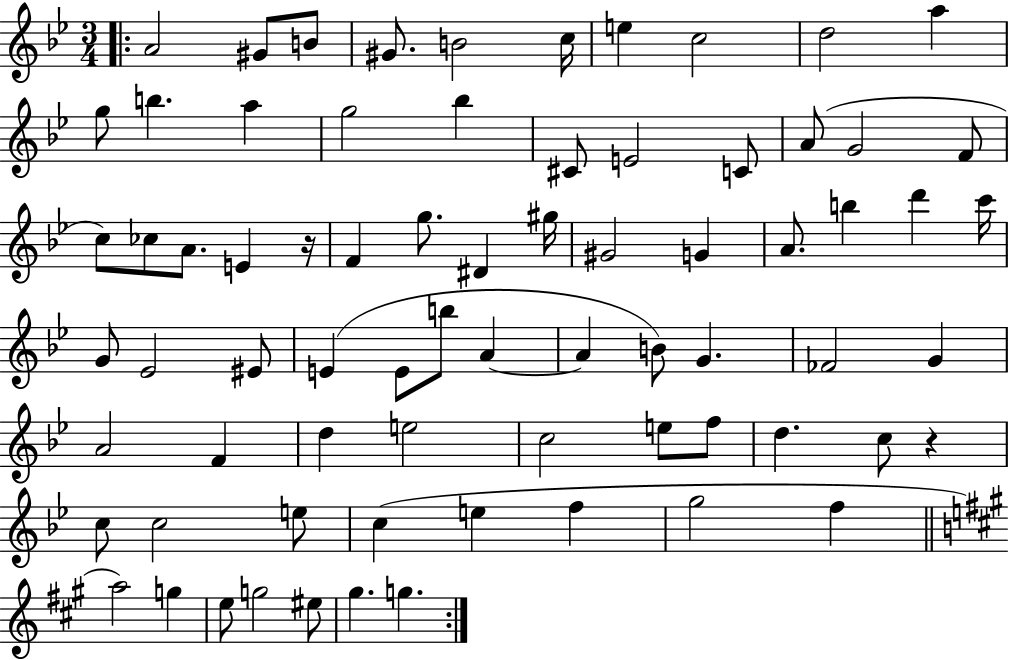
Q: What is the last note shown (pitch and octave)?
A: G5